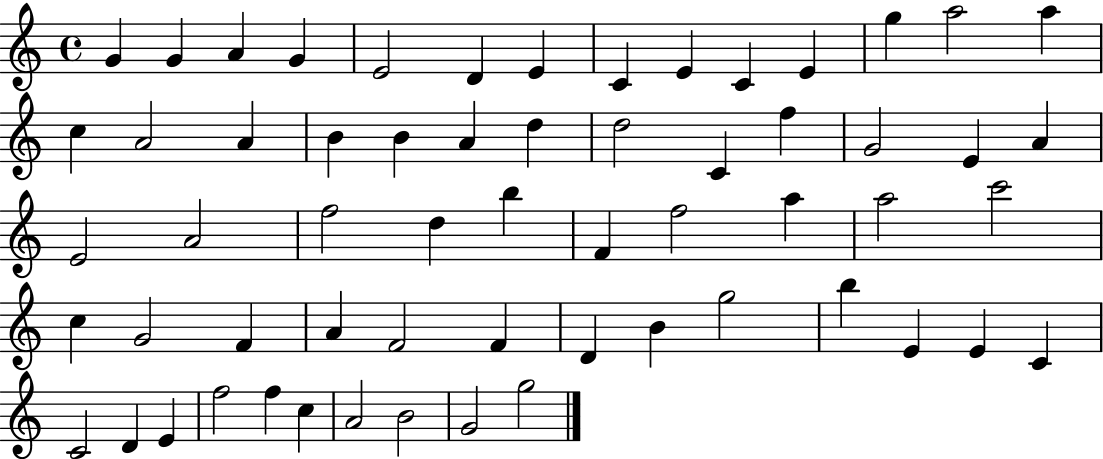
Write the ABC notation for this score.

X:1
T:
M:C
L:1/8
K:C
G2 G2 A2 G2 | E4 D2 E2 | C2 E2 C2 E2 | g2 a4 a2 |
c2 A4 A2 | B2 B2 A2 d2 | d4 C2 f2 | G4 E2 A2 |
E4 A4 | f4 d2 b2 | F2 f4 a2 | a4 c'4 |
c2 G4 F2 | A2 F4 F2 | D2 B2 g4 | b2 E2 E2 C2 |
C4 D2 E2 | f4 f2 c2 | A4 B4 | G4 g4 |]